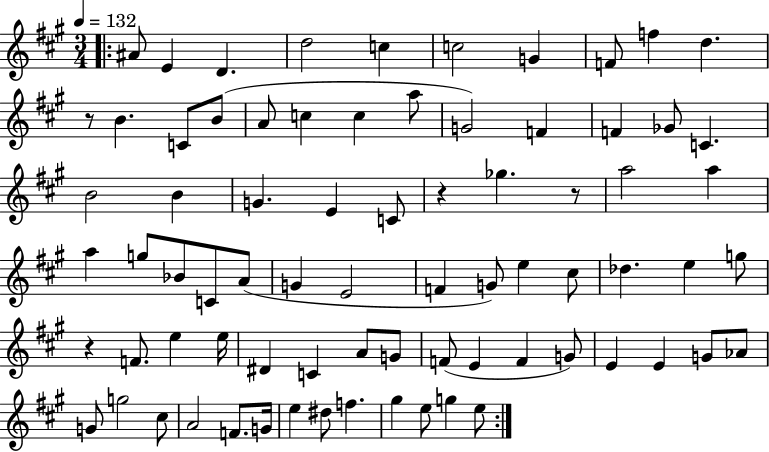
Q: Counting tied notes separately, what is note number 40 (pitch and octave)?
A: E5